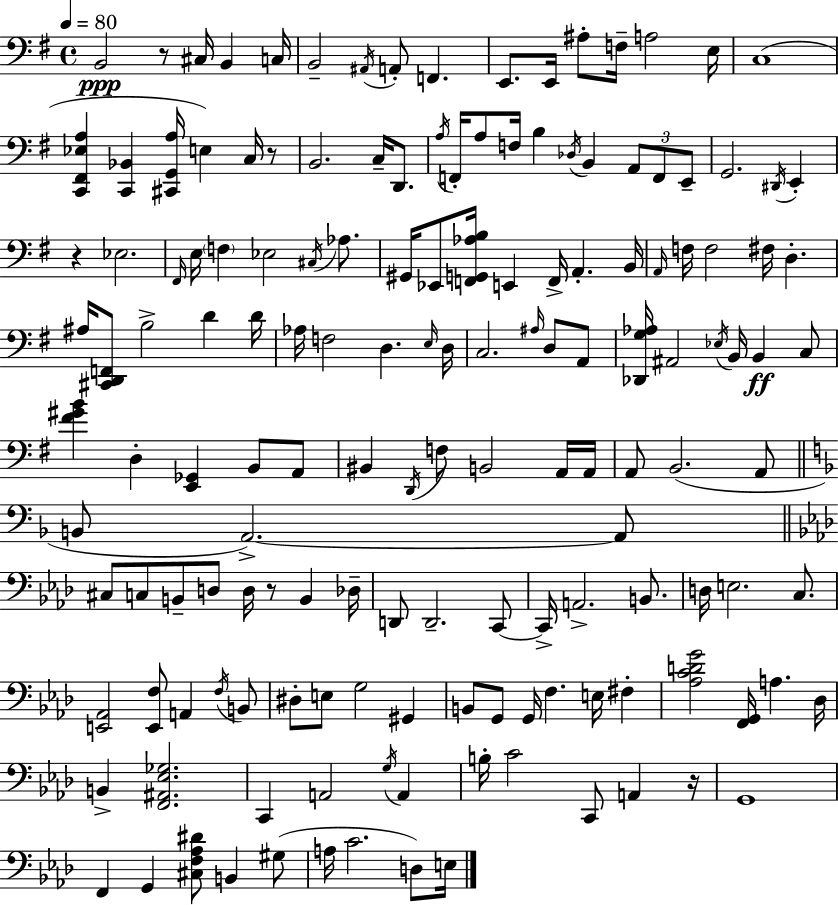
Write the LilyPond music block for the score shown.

{
  \clef bass
  \time 4/4
  \defaultTimeSignature
  \key e \minor
  \tempo 4 = 80
  b,2\ppp r8 cis16 b,4 c16 | b,2-- \acciaccatura { ais,16 } a,8-. f,4. | e,8. e,16 ais8-. f16-- a2 e16 | c1( | \break <c, fis, ees a>4 <c, bes,>4 <cis, g, a>16 e4) c16 r8 | b,2. c16-- d,8. | \acciaccatura { a16 } f,16-. a8 f16 b4 \acciaccatura { des16 } b,4 \tuplet 3/2 { a,8 f,8 e,8-- } | g,2. \acciaccatura { dis,16 } e,4-. | \break r4 ees2. | \grace { fis,16 } e16 \parenthesize f4 ees2 \acciaccatura { cis16 } aes8. | gis,16 ees,8 <f, g, aes b>16 e,4 f,16-> a,4.-. b,16 | \grace { a,16 } f16 f2 fis16 d4.-. | \break ais16 <cis, d, f,>8 b2-> d'4 d'16 | aes16 f2 d4. \grace { e16 } d16 | c2. \grace { ais16 } d8 a,8 | <des, g aes>16 ais,2 \acciaccatura { ees16 } b,16 b,4\ff c8 | \break <fis' gis' b'>4 d4-. <e, ges,>4 b,8 a,8 | bis,4 \acciaccatura { d,16 } f8 b,2 a,16 a,16 | a,8 b,2.( a,8 | \bar "||" \break \key f \major b,8 a,2.->~) a,8 | \bar "||" \break \key f \minor cis8 c8 b,8-- d8 d16 r8 b,4 des16-- | d,8 d,2.-- c,8~ | c,16-> a,2.-> b,8. | d16 e2. c8. | \break <e, aes,>2 <e, f>8 a,4 \acciaccatura { f16 } b,8 | dis8-. e8 g2 gis,4 | b,8 g,8 g,16 f4. e16 fis4-. | <aes c' d' g'>2 <f, g,>16 a4. des16 | \break b,4-> <f, ais, ees ges>2. | c,4 a,2 \acciaccatura { g16 } a,4 | b16-. c'2 c,8 a,4 r16 | g,1 | \break f,4 g,4 <cis f aes dis'>8 b,4 gis8( | a16 c'2. d8) e16 | \bar "|."
}